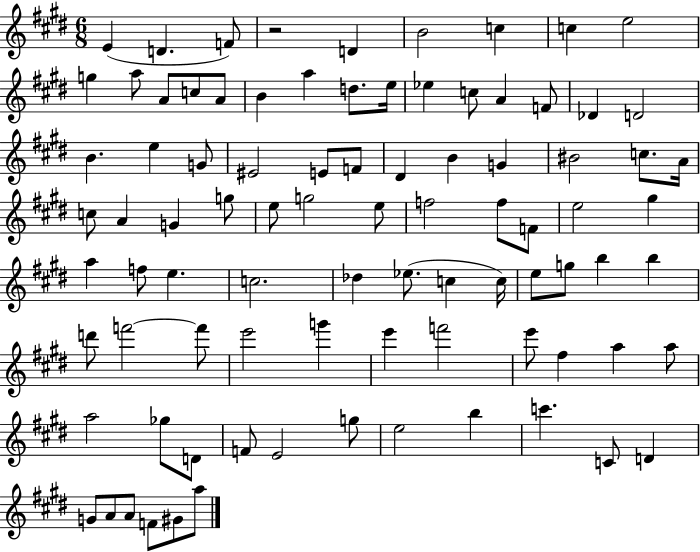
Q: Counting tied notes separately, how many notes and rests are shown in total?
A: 88